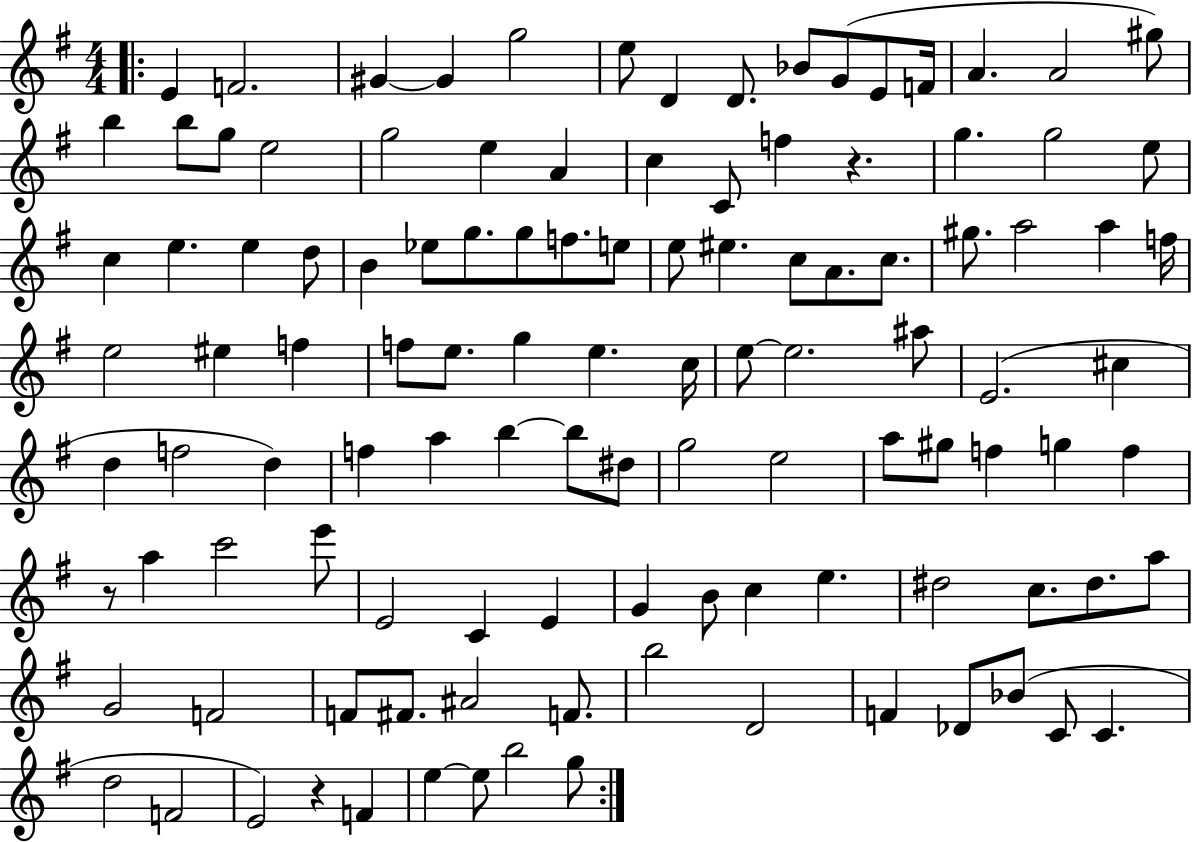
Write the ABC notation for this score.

X:1
T:
M:4/4
L:1/8
K:G
|: E2 =F6 | ^G2- ^G2 =g4 | e D2 D3/2 _B (G E =F/2 | A3 A4 ^g) |
b2 b g e4 | g4 e2 A2 | c2 C =f2 z3 | g3 g4 e |
c2 e3 e2 d | B2 _e g3/2 g =f3/2 =e | e ^e3 c A3/2 c3/2 | ^g3/2 a4 a2 =f/2 |
e4 ^e2 =f2 | =f e3/2 g2 e3 c/2 | e- e6 ^a | (E6 ^c2 |
d2 =f4 d2) | =f2 a2 b2- b ^d | g4 e4 | a ^g =f2 =g2 =f2 |
z a2 c'4 e' | E4 C2 E2 | G2 B c2 e3 | ^d4 c3/2 ^d3/2 a |
G4 =F4 | =F ^F3/2 ^A4 =F3/2 | b4 D4 | =F2 _D (_B C C3 |
d4 =F4 | E4) z2 =F2 | e2- e b4 g :|